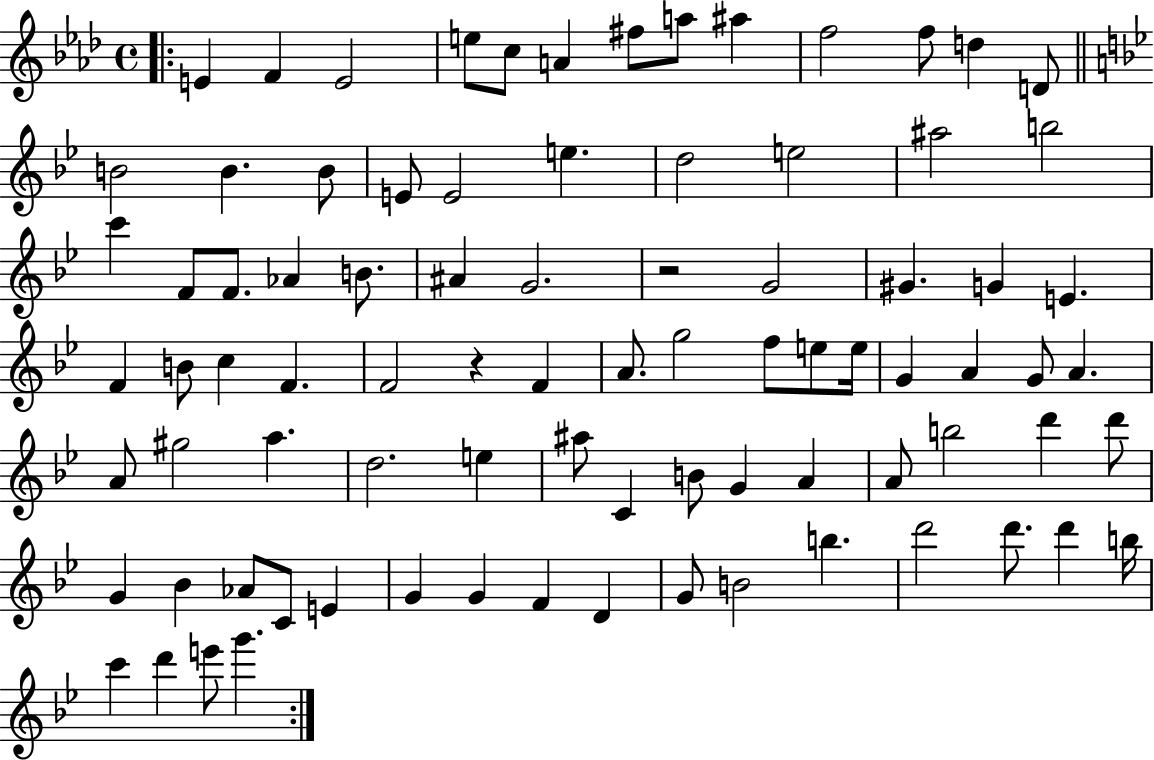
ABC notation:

X:1
T:
M:C
L:1/8
K:Ab
|: =E2 F2 =E4 | =e c =A2 ^f =a ^a2 | f4 f =d2 =D ||
K:Bb
=B4 =B3 =B | =E =E4 =e3 | d4 =e4 | ^a4 =b4 |
c'2 F F3/2 _A2 =B3/2 | ^A2 G6 | z4 G4 | ^G3 =G2 =E3 |
F2 =B c2 F3 | F4 z2 F2 | A3/2 g4 f =e =e/2 | G2 A2 G A3 |
A ^g4 a3 | d6 =e2 | ^a C2 =B G2 =A2 | A =b4 d'2 d' |
G2 B2 _A C =E2 | G2 G2 F2 D2 | G =B4 =b3 | d'4 d'3/2 d'2 =b/2 |
c'2 d'2 =e' g'3 :|